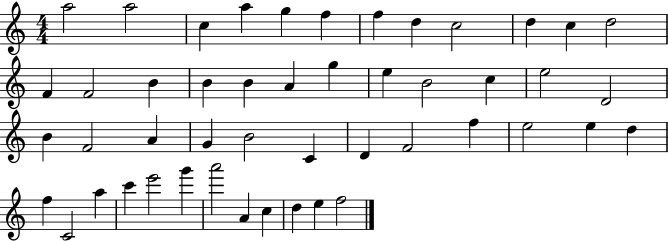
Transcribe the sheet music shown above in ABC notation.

X:1
T:
M:4/4
L:1/8
K:C
a4 a4 | c2 a2 g2 f2 | f2 d2 c4 | d2 c2 d4 |
F2 F4 B2 | B2 B2 A2 g2 | e2 B4 c2 | e4 D4 |
B2 F4 A2 | G2 B4 C2 | D2 F4 f2 | e4 e2 d2 |
f2 C4 a2 | c'2 e'4 g'2 | a'4 A2 c2 | d2 e2 f4 |]